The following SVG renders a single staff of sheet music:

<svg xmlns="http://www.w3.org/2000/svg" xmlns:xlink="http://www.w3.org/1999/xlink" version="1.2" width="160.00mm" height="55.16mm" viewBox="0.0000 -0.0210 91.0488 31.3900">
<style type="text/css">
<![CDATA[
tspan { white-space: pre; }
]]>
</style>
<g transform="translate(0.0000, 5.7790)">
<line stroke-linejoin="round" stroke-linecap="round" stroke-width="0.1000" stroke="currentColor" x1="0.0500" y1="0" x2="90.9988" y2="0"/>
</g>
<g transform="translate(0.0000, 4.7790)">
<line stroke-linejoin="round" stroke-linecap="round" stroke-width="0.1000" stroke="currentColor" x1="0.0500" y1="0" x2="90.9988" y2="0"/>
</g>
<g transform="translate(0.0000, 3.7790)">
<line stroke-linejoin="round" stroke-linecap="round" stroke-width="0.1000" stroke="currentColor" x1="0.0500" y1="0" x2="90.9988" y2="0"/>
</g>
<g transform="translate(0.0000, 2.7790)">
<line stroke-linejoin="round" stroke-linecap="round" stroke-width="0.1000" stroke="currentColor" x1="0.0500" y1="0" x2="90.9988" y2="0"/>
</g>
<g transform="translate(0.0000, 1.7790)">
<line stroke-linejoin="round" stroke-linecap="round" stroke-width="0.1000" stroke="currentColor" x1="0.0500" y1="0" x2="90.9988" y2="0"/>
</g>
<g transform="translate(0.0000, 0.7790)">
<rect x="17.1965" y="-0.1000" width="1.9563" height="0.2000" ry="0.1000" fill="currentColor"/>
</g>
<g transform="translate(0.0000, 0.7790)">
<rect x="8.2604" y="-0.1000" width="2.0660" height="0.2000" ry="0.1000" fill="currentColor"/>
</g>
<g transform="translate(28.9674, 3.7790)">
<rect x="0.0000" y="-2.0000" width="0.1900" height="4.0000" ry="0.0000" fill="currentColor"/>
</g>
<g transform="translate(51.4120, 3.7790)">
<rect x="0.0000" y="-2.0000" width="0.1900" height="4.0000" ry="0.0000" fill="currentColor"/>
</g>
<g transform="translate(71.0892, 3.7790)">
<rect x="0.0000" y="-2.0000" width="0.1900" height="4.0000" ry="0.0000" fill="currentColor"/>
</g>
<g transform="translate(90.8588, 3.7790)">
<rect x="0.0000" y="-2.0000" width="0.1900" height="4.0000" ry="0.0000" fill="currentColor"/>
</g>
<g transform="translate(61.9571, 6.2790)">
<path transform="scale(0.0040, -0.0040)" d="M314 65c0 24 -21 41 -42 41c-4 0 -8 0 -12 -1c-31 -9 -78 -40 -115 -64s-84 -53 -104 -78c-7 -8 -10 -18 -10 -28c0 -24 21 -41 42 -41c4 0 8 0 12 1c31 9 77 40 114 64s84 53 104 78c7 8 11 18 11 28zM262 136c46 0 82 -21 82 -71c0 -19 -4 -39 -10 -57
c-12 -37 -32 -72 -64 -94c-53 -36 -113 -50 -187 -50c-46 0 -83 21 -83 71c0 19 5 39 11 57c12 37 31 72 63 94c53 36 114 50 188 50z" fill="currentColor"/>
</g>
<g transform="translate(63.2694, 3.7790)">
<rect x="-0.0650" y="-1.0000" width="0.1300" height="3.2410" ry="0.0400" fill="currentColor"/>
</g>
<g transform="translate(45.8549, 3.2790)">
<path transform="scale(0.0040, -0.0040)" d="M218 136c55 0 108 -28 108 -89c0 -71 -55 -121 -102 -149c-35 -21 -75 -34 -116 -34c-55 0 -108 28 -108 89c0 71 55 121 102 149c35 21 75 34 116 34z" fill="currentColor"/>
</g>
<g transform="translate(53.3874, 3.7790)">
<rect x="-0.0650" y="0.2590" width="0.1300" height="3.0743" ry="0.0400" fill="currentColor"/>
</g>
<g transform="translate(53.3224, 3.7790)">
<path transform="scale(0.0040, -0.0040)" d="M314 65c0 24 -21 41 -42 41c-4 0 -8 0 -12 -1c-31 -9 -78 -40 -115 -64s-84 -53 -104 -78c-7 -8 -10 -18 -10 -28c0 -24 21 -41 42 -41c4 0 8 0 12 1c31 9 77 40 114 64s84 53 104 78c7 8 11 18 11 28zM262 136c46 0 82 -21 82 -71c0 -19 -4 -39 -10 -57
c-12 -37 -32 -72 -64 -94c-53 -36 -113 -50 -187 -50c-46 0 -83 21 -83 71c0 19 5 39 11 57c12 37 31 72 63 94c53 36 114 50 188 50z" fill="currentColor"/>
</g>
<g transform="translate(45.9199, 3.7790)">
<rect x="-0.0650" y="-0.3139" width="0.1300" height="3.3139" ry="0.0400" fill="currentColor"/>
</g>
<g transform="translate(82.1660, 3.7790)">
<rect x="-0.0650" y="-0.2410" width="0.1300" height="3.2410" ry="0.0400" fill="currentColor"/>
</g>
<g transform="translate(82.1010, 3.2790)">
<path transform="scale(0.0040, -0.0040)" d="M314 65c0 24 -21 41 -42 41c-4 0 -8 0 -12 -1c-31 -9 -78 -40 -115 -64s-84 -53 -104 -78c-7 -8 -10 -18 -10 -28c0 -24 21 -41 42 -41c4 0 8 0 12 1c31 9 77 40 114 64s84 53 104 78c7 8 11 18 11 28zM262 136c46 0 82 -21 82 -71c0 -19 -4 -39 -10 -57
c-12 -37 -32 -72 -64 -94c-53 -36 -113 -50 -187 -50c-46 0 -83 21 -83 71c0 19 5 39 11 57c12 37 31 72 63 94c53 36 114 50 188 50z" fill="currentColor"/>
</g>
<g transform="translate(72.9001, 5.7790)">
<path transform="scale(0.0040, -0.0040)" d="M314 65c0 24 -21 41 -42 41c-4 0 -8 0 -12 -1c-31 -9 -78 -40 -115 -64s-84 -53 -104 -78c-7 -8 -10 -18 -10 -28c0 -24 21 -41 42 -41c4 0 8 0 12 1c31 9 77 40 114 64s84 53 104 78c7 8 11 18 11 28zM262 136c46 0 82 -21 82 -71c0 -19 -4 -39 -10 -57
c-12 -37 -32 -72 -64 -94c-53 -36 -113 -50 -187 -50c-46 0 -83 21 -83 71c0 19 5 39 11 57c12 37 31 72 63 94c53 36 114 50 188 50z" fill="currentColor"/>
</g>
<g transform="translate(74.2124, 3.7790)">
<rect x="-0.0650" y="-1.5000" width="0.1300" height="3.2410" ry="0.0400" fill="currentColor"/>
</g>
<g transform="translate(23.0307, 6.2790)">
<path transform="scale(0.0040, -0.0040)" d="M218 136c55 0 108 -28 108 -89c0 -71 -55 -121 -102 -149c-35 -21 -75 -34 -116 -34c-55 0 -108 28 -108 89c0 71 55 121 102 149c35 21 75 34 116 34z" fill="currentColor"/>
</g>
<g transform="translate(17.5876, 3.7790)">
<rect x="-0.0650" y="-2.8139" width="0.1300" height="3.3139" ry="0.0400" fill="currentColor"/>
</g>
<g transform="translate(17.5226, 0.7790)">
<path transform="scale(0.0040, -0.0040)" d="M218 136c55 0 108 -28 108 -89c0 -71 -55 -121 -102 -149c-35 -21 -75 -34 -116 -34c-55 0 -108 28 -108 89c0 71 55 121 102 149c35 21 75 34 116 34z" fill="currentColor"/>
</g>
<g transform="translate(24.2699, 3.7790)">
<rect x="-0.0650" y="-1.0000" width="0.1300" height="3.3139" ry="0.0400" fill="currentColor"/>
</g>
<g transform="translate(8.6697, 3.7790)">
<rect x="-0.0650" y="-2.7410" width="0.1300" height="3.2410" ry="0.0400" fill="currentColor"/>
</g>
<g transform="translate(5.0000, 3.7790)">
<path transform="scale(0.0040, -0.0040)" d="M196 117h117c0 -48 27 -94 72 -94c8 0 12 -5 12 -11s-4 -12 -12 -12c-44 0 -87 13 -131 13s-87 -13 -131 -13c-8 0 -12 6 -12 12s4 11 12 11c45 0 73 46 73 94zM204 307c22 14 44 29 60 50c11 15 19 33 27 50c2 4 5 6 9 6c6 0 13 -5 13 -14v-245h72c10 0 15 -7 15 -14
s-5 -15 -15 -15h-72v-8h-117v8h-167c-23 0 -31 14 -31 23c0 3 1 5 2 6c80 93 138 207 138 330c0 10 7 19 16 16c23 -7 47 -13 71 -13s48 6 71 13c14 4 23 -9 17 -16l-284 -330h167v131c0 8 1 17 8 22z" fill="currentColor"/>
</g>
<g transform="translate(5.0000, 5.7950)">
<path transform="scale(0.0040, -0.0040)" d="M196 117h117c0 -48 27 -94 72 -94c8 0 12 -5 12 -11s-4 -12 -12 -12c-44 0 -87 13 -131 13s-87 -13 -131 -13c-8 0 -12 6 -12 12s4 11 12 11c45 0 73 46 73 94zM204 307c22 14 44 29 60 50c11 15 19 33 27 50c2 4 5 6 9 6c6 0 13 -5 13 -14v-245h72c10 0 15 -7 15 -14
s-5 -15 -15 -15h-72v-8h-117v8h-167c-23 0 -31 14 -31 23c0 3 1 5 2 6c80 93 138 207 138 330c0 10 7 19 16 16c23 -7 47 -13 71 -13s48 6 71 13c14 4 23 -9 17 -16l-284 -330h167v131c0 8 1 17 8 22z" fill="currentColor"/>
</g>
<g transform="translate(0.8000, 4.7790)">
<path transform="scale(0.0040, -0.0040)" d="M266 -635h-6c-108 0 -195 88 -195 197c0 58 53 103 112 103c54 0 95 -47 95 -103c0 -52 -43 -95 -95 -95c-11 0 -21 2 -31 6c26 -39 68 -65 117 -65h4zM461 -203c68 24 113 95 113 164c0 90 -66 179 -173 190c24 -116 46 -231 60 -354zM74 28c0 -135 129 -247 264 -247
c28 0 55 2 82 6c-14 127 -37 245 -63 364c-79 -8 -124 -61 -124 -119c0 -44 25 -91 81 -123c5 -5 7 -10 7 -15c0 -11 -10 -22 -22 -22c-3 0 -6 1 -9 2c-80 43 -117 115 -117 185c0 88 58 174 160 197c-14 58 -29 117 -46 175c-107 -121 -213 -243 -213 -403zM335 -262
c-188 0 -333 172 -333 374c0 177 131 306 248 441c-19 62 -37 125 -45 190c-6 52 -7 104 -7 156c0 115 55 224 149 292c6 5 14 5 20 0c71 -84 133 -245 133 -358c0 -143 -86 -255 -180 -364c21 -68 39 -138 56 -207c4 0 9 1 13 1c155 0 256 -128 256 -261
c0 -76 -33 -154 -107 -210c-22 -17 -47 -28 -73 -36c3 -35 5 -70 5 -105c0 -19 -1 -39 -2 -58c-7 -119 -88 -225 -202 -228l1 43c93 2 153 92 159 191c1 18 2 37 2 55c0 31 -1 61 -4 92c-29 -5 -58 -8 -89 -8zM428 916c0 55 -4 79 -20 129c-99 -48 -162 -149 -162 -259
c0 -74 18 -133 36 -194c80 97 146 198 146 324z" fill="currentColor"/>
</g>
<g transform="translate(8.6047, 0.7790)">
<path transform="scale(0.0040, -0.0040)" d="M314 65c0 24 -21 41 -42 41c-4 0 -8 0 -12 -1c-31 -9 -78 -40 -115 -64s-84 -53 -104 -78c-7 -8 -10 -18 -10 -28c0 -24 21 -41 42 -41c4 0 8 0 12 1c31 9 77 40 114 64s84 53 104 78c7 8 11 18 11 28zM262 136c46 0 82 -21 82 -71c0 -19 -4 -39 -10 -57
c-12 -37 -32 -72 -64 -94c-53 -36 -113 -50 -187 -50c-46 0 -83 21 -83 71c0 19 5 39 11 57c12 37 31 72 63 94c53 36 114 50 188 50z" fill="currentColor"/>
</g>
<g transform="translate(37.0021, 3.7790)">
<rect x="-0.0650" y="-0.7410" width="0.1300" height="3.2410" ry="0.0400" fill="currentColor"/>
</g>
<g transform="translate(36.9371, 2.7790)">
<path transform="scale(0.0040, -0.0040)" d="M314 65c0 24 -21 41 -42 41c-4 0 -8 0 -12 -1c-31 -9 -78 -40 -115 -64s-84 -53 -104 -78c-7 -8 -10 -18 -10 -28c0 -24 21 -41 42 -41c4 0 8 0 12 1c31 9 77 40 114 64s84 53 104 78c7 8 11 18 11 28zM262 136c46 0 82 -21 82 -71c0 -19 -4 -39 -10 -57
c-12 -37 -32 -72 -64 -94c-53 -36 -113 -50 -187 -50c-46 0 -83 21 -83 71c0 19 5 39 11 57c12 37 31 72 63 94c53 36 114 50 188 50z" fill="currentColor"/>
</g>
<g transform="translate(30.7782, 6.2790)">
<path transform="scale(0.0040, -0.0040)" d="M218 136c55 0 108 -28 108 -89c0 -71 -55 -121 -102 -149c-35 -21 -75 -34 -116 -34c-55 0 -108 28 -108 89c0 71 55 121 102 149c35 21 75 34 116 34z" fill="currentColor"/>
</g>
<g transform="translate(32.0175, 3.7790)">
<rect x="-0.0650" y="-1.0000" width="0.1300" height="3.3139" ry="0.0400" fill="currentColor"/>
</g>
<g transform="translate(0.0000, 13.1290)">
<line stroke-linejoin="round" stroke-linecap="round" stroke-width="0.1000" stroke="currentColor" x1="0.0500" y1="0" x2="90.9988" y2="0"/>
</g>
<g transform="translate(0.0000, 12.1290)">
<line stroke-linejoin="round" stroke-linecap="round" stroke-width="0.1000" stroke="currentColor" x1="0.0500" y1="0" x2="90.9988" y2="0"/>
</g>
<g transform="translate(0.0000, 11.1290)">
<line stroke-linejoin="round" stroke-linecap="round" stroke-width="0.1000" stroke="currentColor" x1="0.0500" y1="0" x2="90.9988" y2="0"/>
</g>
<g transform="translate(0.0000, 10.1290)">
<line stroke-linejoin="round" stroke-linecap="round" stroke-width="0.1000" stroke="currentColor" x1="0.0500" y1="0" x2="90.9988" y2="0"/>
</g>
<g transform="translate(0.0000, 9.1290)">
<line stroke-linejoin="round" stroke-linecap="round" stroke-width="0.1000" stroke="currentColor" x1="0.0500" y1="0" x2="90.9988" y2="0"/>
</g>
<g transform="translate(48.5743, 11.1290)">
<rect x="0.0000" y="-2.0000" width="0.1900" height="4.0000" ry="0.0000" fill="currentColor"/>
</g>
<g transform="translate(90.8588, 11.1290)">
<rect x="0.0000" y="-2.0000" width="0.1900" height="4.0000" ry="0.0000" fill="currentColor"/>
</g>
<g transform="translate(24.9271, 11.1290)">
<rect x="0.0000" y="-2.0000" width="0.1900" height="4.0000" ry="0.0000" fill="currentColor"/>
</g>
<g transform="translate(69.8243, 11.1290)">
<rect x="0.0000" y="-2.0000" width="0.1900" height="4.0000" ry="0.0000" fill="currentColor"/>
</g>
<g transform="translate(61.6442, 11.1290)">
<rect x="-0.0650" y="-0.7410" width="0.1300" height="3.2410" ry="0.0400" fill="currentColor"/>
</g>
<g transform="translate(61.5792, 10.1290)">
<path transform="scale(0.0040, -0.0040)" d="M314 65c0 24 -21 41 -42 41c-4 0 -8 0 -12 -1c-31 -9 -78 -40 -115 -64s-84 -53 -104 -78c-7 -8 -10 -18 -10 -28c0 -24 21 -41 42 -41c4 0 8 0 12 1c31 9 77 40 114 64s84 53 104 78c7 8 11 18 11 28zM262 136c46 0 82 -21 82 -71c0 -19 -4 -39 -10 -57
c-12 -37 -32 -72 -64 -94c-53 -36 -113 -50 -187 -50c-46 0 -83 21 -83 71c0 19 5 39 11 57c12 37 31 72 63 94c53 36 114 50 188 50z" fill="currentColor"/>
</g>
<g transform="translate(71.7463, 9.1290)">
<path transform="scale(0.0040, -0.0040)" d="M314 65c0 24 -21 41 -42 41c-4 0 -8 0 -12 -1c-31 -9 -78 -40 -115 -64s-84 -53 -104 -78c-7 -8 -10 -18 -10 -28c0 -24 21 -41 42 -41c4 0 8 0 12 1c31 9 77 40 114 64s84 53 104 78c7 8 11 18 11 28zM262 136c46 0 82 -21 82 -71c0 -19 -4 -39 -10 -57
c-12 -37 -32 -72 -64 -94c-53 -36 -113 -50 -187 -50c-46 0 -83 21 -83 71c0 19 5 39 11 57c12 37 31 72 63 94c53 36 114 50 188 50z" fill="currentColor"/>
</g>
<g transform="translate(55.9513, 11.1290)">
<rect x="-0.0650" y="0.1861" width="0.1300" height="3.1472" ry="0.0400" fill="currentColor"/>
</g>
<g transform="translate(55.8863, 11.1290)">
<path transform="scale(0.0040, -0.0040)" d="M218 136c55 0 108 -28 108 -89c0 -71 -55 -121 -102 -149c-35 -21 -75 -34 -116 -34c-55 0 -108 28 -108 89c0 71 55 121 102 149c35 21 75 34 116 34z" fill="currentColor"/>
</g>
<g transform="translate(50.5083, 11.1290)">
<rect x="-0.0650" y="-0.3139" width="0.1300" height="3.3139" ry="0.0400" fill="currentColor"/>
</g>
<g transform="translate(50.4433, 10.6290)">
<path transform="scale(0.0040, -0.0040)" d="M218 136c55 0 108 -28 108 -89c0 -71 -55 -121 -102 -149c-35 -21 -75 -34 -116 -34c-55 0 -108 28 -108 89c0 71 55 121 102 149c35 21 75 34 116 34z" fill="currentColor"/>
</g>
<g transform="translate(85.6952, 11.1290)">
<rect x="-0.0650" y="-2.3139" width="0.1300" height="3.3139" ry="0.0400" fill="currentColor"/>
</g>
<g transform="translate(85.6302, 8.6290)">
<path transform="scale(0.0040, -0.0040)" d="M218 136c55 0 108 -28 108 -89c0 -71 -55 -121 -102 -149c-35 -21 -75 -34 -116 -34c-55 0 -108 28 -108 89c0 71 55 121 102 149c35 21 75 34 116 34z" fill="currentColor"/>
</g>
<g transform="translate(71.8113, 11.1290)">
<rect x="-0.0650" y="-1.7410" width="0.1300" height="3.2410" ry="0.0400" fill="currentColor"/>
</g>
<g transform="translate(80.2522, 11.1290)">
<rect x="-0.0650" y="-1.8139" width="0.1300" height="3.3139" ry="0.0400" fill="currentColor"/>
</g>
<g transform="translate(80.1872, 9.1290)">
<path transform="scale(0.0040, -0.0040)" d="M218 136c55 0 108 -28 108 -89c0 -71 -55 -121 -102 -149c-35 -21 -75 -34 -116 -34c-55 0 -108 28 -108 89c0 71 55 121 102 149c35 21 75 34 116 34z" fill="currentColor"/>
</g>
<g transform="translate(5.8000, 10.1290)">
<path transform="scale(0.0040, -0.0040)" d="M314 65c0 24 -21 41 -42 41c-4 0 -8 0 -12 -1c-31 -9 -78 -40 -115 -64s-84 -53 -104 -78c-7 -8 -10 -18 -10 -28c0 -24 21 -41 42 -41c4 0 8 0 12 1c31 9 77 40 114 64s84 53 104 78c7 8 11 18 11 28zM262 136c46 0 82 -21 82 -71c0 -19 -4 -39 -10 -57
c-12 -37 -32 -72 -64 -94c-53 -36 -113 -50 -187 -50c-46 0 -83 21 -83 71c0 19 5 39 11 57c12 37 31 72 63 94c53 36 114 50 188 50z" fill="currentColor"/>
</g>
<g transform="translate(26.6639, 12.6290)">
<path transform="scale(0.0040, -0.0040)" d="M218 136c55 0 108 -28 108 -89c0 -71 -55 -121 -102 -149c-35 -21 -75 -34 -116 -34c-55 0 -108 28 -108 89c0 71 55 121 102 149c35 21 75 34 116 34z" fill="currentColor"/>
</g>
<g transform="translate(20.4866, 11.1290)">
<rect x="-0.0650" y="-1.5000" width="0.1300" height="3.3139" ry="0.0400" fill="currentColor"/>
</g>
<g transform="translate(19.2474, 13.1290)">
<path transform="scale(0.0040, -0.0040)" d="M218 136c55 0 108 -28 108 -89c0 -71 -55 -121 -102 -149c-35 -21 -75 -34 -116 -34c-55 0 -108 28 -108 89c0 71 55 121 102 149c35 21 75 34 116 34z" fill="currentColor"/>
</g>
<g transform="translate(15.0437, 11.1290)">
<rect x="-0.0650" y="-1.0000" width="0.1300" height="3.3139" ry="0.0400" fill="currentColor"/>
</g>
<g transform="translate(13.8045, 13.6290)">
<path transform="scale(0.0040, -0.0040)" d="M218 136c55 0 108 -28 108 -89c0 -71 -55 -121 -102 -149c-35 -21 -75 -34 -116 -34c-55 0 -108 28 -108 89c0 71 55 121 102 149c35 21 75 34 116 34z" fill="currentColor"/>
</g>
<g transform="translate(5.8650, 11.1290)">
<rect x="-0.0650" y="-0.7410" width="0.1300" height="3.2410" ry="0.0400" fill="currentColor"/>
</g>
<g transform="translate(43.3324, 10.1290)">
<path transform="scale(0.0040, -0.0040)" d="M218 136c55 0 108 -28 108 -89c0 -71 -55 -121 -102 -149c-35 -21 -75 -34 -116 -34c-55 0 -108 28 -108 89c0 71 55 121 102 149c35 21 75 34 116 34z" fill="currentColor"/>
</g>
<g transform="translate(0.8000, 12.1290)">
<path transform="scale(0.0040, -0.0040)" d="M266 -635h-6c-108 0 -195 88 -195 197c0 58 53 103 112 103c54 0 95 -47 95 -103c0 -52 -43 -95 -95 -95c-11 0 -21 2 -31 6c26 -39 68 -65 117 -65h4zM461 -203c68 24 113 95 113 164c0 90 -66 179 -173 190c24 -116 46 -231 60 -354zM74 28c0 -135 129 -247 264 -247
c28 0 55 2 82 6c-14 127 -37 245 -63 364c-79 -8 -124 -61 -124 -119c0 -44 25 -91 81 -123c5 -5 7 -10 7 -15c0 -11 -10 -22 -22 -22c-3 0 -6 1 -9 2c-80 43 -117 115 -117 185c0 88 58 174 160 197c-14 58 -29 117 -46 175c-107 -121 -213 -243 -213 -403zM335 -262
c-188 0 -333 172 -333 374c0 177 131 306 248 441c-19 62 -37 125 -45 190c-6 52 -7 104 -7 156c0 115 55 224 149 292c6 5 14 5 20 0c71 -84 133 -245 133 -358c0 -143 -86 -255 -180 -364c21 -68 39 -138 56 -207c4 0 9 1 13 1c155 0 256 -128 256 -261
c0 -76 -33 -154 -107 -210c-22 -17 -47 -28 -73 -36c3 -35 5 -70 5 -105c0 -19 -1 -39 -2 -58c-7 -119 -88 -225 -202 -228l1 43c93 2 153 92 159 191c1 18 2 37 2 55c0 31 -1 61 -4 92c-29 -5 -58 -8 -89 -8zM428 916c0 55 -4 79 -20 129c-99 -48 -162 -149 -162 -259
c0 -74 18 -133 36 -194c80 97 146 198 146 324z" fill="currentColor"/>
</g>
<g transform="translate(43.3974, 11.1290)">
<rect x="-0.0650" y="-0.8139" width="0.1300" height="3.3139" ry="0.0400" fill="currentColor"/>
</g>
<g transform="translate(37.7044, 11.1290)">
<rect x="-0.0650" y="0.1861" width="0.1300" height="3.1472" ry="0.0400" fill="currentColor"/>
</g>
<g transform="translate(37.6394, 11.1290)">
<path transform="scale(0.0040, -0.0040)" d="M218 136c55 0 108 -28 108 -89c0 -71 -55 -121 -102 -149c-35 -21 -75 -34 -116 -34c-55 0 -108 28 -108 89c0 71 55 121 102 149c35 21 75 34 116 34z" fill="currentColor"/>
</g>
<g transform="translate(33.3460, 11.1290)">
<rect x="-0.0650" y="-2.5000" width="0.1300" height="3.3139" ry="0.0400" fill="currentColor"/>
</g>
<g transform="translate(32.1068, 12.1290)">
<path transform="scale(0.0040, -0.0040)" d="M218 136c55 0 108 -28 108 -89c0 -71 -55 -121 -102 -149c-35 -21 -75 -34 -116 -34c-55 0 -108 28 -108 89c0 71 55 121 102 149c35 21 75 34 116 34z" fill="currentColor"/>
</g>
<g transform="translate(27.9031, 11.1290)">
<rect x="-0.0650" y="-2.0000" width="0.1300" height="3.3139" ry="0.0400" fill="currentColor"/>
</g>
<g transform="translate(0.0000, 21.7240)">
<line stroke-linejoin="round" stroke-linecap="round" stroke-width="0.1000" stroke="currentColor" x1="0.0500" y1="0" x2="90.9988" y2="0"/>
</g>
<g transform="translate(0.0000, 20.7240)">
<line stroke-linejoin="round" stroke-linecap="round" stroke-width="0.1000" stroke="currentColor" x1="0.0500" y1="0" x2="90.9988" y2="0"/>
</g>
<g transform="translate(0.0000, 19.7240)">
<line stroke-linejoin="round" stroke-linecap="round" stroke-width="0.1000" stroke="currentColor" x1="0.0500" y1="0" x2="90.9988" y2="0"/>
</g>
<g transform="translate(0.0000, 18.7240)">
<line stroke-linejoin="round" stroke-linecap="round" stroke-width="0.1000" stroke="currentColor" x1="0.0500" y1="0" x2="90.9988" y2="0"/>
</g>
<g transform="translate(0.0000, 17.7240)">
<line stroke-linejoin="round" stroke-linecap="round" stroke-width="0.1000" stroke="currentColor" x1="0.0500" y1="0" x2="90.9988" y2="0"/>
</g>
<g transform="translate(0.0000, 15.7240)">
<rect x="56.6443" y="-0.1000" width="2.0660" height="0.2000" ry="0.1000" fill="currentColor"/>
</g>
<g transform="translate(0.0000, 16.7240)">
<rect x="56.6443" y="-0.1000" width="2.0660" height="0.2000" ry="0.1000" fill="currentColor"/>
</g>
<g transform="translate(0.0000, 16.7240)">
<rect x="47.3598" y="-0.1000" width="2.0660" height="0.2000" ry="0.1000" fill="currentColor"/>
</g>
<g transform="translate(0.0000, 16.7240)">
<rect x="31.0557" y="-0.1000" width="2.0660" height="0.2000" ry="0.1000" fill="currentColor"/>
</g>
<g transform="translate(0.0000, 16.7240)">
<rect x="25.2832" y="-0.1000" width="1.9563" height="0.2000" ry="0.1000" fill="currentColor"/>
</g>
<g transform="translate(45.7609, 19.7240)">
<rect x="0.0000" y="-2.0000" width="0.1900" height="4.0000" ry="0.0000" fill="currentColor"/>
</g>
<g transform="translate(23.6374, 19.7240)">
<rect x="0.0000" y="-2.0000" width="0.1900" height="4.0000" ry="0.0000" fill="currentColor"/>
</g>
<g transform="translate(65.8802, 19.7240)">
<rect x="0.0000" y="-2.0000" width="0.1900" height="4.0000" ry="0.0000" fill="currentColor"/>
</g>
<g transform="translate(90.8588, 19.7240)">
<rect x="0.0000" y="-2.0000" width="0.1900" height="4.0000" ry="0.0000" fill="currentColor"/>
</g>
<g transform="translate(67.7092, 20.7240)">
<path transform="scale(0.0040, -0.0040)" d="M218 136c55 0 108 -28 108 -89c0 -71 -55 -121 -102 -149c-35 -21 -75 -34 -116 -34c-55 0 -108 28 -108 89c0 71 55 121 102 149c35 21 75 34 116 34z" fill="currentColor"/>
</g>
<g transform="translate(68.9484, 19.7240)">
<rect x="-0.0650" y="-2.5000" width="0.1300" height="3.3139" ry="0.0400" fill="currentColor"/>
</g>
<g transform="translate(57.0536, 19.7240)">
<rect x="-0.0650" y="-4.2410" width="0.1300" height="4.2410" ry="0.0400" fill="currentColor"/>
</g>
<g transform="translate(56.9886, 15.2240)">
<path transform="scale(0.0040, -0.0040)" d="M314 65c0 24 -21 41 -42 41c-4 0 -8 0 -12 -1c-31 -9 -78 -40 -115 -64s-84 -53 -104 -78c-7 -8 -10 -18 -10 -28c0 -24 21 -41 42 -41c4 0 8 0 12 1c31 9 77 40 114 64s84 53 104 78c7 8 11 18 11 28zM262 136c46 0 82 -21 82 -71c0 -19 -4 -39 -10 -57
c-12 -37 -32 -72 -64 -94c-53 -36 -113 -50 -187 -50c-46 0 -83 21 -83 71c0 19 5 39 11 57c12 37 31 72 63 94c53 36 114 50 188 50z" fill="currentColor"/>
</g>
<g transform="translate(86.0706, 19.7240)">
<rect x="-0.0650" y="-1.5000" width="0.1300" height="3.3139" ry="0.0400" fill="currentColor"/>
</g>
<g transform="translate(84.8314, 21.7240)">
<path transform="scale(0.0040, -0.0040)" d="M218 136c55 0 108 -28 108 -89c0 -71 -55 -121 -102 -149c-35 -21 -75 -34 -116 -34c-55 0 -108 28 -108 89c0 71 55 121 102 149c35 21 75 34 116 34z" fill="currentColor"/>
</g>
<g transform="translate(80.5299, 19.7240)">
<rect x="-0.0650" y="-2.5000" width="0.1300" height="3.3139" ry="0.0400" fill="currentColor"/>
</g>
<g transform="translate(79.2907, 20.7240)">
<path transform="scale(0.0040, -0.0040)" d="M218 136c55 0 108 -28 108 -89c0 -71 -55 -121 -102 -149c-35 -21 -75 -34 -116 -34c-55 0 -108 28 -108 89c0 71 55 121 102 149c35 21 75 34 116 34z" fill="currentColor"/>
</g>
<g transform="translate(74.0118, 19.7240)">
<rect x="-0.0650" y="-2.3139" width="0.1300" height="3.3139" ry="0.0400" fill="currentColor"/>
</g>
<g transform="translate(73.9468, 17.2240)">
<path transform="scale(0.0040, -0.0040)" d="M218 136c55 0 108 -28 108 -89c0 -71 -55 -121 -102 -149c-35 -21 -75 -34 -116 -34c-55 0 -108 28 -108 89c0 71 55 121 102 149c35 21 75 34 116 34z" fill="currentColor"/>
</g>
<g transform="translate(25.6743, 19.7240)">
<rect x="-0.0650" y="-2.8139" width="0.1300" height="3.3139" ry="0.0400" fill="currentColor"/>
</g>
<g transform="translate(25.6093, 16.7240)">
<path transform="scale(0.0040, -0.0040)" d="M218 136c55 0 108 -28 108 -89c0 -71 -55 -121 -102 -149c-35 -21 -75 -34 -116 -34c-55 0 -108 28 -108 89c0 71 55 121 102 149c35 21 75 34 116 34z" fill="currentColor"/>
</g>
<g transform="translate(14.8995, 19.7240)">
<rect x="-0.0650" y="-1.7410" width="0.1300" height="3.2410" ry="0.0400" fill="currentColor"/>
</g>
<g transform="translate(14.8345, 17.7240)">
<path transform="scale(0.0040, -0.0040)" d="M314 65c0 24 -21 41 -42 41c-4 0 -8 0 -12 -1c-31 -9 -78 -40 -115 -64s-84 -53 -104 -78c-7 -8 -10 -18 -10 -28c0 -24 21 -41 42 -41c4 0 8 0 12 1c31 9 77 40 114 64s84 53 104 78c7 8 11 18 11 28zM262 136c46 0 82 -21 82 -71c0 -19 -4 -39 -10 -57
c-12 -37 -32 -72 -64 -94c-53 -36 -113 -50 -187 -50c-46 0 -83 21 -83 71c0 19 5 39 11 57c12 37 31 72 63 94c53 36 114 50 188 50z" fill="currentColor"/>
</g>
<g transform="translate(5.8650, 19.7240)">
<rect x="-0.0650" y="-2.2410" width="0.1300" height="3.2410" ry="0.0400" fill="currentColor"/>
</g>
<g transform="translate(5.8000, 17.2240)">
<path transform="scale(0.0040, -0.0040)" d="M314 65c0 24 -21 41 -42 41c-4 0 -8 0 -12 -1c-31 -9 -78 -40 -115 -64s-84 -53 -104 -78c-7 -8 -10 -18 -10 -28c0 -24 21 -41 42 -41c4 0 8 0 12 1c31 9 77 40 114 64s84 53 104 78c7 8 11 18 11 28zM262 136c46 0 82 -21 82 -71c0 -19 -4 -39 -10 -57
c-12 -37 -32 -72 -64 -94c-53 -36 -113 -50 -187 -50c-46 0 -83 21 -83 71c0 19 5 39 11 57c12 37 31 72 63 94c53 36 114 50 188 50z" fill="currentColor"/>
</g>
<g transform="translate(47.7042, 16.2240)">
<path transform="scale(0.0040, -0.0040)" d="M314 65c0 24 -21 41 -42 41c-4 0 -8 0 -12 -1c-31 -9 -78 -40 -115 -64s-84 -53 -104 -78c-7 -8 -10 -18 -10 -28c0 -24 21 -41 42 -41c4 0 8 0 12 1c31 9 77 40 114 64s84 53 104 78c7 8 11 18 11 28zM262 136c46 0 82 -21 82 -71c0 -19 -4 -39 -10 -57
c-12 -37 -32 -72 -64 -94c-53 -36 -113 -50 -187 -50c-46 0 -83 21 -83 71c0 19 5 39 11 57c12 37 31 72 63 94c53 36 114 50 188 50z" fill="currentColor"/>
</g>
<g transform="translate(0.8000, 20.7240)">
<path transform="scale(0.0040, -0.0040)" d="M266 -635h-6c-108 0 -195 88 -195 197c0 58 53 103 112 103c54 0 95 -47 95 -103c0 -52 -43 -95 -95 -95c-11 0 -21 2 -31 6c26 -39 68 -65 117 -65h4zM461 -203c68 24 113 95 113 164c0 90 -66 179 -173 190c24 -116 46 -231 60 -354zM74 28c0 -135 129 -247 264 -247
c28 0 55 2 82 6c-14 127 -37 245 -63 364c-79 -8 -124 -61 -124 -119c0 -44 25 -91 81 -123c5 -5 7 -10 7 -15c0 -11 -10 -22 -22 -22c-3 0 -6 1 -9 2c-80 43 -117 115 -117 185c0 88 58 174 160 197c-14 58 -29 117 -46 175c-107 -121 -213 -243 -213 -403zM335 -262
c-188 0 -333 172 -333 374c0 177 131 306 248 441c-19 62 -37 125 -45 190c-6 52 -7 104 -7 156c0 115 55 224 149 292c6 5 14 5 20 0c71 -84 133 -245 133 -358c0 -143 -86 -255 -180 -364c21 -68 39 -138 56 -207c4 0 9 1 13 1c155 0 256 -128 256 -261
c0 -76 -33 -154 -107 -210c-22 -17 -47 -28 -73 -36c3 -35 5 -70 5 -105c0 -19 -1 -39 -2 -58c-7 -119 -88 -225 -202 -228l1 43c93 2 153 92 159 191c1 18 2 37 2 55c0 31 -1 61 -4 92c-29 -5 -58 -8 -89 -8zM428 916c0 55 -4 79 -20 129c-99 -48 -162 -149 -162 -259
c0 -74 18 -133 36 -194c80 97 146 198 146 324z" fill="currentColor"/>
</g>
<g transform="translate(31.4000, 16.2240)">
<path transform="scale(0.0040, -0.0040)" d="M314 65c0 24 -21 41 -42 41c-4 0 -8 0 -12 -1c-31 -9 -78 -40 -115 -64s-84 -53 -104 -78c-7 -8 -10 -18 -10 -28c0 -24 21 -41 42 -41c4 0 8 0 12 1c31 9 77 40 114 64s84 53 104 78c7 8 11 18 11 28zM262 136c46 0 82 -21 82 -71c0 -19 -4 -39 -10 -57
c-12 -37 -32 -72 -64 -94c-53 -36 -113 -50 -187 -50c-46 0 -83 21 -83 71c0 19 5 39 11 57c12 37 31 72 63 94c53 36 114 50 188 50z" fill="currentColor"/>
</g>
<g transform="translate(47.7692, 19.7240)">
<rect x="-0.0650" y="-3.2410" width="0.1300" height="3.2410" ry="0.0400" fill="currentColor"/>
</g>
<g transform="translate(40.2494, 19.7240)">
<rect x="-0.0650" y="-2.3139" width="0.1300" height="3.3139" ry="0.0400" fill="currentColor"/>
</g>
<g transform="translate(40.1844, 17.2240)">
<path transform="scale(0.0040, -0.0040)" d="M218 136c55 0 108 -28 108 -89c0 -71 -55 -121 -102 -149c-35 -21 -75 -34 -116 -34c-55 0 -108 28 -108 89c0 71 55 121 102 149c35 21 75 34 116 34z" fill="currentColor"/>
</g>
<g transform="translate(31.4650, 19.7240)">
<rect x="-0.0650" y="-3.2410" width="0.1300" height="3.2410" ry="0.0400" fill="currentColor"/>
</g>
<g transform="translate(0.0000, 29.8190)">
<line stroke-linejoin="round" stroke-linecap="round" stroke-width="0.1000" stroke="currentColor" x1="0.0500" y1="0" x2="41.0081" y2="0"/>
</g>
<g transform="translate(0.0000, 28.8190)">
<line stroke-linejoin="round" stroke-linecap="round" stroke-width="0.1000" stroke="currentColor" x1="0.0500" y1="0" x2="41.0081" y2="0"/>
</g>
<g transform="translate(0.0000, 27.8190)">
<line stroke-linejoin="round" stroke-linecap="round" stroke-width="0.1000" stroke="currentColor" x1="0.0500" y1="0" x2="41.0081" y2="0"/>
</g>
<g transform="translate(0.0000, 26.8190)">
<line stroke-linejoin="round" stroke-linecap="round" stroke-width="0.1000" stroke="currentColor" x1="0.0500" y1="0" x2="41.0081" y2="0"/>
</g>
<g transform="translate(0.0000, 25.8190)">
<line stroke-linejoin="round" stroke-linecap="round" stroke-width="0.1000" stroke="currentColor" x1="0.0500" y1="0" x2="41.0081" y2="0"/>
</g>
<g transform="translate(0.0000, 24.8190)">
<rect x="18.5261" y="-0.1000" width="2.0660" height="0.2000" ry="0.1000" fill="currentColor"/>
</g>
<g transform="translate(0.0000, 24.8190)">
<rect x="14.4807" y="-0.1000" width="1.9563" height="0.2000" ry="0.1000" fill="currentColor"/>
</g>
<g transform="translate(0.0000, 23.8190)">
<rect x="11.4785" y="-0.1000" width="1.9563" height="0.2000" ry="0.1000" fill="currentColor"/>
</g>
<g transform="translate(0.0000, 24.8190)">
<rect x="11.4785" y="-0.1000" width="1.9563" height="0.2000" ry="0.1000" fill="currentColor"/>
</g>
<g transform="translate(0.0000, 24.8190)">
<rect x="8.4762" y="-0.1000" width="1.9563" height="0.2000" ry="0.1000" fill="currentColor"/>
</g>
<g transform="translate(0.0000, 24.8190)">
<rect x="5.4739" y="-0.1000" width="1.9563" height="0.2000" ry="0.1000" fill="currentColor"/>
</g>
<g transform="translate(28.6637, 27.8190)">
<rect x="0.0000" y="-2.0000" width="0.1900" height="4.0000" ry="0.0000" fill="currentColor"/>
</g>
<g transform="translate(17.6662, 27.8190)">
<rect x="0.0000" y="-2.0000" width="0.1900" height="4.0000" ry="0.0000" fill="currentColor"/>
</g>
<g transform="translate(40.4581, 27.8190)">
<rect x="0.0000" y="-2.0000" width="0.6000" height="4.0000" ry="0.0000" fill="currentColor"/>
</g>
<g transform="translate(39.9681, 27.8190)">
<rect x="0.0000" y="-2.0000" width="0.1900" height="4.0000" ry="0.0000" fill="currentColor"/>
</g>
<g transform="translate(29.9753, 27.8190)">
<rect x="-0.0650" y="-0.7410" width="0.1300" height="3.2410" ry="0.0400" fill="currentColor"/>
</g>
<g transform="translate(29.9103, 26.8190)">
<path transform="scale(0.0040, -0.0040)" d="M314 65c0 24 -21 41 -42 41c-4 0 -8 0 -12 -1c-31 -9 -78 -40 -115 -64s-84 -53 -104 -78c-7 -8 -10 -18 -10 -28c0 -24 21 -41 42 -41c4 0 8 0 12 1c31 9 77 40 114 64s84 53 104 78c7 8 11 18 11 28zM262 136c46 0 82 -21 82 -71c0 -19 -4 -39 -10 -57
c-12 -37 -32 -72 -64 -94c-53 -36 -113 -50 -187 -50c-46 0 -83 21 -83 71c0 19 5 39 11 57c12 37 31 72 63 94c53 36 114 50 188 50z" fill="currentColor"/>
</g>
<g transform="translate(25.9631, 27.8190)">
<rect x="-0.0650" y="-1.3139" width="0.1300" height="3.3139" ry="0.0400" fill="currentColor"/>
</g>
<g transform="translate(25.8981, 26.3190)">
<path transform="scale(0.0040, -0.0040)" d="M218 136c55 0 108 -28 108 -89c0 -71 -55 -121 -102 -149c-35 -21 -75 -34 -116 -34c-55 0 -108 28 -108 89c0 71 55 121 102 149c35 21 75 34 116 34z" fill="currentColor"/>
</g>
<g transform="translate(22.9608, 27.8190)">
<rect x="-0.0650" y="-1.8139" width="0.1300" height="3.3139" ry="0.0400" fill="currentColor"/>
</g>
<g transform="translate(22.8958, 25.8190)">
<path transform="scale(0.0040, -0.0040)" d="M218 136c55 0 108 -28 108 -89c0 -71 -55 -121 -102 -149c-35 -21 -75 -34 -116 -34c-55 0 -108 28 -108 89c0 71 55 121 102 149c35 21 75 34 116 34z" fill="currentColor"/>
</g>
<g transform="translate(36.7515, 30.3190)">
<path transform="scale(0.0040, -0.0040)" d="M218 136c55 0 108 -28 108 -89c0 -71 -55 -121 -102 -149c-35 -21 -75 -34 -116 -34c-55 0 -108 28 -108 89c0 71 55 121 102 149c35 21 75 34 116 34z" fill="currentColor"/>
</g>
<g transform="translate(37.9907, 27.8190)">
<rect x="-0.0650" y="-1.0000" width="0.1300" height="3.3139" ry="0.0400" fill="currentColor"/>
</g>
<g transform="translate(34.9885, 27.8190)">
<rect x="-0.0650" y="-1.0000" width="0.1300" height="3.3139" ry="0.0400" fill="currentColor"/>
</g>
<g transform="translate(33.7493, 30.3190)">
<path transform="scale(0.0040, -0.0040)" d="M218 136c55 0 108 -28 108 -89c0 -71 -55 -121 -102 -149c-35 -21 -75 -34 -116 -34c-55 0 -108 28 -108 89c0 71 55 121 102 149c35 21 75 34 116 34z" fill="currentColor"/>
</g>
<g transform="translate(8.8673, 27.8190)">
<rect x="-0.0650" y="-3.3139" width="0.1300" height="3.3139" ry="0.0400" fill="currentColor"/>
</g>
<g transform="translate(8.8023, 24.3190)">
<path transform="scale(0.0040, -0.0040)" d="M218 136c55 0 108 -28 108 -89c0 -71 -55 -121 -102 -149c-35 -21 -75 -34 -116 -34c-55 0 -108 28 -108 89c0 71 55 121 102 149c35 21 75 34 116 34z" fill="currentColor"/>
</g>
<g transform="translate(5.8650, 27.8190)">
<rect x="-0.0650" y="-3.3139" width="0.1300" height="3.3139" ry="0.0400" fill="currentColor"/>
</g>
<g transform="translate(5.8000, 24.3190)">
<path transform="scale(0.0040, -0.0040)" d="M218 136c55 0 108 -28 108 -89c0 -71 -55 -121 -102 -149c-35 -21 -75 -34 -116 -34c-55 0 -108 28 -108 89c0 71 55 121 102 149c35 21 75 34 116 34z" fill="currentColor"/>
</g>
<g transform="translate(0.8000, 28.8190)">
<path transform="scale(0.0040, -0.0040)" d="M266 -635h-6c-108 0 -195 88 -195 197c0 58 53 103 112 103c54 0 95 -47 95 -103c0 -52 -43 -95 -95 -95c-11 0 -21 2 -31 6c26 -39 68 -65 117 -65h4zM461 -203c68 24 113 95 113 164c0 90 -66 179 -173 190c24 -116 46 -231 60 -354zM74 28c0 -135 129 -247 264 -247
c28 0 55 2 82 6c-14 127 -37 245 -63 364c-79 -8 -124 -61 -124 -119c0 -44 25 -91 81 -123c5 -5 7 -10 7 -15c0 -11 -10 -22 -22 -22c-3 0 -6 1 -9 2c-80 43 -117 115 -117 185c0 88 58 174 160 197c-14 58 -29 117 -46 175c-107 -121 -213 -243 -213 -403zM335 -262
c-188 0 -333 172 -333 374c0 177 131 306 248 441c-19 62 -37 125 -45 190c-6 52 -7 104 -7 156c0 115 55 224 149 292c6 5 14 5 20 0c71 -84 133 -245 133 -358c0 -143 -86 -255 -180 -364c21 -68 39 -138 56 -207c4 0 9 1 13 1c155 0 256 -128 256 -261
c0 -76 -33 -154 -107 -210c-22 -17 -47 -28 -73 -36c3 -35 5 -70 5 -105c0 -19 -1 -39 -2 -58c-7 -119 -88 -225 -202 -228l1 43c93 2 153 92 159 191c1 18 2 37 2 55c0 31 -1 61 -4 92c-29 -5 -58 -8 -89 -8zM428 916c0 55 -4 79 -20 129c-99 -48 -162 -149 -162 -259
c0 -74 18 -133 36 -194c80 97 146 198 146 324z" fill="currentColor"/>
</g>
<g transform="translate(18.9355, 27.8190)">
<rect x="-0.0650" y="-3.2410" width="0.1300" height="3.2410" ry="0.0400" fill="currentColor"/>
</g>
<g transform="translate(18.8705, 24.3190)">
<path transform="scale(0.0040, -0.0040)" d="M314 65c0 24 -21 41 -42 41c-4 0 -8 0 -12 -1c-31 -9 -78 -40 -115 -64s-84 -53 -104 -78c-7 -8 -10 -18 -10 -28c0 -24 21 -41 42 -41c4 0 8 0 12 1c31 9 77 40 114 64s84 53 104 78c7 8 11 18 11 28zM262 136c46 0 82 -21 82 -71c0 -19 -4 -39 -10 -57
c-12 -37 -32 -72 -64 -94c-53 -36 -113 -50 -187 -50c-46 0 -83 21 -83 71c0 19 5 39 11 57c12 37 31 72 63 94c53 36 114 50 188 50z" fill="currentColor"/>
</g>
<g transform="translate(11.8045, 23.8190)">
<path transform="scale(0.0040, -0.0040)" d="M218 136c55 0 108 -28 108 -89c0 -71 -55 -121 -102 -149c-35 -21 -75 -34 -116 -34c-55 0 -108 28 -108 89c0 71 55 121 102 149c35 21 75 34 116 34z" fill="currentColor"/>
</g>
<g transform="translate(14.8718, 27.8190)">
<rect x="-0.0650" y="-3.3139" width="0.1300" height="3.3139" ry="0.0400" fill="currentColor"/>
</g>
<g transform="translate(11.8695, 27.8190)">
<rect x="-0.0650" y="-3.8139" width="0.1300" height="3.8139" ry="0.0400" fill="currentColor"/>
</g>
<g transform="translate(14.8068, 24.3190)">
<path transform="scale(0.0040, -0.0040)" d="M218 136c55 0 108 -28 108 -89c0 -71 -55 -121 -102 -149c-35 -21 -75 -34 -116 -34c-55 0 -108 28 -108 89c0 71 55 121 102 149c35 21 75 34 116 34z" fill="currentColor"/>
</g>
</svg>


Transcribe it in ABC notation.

X:1
T:
M:4/4
L:1/8
K:C
a4 a2 D2 | D2 d4 c2 | B4 D4 | E4 c4 |
d4 D2 E2 | F2 G2 B2 d2 | c2 B2 d4 | f4 f2 g2 |
g4 f4 | a2 b4 g2 | b4 d'4 | G2 g2 G2 E2 |
b2 b2 c'2 b2 | b4 f2 e2 | d4 D2 D2 |]